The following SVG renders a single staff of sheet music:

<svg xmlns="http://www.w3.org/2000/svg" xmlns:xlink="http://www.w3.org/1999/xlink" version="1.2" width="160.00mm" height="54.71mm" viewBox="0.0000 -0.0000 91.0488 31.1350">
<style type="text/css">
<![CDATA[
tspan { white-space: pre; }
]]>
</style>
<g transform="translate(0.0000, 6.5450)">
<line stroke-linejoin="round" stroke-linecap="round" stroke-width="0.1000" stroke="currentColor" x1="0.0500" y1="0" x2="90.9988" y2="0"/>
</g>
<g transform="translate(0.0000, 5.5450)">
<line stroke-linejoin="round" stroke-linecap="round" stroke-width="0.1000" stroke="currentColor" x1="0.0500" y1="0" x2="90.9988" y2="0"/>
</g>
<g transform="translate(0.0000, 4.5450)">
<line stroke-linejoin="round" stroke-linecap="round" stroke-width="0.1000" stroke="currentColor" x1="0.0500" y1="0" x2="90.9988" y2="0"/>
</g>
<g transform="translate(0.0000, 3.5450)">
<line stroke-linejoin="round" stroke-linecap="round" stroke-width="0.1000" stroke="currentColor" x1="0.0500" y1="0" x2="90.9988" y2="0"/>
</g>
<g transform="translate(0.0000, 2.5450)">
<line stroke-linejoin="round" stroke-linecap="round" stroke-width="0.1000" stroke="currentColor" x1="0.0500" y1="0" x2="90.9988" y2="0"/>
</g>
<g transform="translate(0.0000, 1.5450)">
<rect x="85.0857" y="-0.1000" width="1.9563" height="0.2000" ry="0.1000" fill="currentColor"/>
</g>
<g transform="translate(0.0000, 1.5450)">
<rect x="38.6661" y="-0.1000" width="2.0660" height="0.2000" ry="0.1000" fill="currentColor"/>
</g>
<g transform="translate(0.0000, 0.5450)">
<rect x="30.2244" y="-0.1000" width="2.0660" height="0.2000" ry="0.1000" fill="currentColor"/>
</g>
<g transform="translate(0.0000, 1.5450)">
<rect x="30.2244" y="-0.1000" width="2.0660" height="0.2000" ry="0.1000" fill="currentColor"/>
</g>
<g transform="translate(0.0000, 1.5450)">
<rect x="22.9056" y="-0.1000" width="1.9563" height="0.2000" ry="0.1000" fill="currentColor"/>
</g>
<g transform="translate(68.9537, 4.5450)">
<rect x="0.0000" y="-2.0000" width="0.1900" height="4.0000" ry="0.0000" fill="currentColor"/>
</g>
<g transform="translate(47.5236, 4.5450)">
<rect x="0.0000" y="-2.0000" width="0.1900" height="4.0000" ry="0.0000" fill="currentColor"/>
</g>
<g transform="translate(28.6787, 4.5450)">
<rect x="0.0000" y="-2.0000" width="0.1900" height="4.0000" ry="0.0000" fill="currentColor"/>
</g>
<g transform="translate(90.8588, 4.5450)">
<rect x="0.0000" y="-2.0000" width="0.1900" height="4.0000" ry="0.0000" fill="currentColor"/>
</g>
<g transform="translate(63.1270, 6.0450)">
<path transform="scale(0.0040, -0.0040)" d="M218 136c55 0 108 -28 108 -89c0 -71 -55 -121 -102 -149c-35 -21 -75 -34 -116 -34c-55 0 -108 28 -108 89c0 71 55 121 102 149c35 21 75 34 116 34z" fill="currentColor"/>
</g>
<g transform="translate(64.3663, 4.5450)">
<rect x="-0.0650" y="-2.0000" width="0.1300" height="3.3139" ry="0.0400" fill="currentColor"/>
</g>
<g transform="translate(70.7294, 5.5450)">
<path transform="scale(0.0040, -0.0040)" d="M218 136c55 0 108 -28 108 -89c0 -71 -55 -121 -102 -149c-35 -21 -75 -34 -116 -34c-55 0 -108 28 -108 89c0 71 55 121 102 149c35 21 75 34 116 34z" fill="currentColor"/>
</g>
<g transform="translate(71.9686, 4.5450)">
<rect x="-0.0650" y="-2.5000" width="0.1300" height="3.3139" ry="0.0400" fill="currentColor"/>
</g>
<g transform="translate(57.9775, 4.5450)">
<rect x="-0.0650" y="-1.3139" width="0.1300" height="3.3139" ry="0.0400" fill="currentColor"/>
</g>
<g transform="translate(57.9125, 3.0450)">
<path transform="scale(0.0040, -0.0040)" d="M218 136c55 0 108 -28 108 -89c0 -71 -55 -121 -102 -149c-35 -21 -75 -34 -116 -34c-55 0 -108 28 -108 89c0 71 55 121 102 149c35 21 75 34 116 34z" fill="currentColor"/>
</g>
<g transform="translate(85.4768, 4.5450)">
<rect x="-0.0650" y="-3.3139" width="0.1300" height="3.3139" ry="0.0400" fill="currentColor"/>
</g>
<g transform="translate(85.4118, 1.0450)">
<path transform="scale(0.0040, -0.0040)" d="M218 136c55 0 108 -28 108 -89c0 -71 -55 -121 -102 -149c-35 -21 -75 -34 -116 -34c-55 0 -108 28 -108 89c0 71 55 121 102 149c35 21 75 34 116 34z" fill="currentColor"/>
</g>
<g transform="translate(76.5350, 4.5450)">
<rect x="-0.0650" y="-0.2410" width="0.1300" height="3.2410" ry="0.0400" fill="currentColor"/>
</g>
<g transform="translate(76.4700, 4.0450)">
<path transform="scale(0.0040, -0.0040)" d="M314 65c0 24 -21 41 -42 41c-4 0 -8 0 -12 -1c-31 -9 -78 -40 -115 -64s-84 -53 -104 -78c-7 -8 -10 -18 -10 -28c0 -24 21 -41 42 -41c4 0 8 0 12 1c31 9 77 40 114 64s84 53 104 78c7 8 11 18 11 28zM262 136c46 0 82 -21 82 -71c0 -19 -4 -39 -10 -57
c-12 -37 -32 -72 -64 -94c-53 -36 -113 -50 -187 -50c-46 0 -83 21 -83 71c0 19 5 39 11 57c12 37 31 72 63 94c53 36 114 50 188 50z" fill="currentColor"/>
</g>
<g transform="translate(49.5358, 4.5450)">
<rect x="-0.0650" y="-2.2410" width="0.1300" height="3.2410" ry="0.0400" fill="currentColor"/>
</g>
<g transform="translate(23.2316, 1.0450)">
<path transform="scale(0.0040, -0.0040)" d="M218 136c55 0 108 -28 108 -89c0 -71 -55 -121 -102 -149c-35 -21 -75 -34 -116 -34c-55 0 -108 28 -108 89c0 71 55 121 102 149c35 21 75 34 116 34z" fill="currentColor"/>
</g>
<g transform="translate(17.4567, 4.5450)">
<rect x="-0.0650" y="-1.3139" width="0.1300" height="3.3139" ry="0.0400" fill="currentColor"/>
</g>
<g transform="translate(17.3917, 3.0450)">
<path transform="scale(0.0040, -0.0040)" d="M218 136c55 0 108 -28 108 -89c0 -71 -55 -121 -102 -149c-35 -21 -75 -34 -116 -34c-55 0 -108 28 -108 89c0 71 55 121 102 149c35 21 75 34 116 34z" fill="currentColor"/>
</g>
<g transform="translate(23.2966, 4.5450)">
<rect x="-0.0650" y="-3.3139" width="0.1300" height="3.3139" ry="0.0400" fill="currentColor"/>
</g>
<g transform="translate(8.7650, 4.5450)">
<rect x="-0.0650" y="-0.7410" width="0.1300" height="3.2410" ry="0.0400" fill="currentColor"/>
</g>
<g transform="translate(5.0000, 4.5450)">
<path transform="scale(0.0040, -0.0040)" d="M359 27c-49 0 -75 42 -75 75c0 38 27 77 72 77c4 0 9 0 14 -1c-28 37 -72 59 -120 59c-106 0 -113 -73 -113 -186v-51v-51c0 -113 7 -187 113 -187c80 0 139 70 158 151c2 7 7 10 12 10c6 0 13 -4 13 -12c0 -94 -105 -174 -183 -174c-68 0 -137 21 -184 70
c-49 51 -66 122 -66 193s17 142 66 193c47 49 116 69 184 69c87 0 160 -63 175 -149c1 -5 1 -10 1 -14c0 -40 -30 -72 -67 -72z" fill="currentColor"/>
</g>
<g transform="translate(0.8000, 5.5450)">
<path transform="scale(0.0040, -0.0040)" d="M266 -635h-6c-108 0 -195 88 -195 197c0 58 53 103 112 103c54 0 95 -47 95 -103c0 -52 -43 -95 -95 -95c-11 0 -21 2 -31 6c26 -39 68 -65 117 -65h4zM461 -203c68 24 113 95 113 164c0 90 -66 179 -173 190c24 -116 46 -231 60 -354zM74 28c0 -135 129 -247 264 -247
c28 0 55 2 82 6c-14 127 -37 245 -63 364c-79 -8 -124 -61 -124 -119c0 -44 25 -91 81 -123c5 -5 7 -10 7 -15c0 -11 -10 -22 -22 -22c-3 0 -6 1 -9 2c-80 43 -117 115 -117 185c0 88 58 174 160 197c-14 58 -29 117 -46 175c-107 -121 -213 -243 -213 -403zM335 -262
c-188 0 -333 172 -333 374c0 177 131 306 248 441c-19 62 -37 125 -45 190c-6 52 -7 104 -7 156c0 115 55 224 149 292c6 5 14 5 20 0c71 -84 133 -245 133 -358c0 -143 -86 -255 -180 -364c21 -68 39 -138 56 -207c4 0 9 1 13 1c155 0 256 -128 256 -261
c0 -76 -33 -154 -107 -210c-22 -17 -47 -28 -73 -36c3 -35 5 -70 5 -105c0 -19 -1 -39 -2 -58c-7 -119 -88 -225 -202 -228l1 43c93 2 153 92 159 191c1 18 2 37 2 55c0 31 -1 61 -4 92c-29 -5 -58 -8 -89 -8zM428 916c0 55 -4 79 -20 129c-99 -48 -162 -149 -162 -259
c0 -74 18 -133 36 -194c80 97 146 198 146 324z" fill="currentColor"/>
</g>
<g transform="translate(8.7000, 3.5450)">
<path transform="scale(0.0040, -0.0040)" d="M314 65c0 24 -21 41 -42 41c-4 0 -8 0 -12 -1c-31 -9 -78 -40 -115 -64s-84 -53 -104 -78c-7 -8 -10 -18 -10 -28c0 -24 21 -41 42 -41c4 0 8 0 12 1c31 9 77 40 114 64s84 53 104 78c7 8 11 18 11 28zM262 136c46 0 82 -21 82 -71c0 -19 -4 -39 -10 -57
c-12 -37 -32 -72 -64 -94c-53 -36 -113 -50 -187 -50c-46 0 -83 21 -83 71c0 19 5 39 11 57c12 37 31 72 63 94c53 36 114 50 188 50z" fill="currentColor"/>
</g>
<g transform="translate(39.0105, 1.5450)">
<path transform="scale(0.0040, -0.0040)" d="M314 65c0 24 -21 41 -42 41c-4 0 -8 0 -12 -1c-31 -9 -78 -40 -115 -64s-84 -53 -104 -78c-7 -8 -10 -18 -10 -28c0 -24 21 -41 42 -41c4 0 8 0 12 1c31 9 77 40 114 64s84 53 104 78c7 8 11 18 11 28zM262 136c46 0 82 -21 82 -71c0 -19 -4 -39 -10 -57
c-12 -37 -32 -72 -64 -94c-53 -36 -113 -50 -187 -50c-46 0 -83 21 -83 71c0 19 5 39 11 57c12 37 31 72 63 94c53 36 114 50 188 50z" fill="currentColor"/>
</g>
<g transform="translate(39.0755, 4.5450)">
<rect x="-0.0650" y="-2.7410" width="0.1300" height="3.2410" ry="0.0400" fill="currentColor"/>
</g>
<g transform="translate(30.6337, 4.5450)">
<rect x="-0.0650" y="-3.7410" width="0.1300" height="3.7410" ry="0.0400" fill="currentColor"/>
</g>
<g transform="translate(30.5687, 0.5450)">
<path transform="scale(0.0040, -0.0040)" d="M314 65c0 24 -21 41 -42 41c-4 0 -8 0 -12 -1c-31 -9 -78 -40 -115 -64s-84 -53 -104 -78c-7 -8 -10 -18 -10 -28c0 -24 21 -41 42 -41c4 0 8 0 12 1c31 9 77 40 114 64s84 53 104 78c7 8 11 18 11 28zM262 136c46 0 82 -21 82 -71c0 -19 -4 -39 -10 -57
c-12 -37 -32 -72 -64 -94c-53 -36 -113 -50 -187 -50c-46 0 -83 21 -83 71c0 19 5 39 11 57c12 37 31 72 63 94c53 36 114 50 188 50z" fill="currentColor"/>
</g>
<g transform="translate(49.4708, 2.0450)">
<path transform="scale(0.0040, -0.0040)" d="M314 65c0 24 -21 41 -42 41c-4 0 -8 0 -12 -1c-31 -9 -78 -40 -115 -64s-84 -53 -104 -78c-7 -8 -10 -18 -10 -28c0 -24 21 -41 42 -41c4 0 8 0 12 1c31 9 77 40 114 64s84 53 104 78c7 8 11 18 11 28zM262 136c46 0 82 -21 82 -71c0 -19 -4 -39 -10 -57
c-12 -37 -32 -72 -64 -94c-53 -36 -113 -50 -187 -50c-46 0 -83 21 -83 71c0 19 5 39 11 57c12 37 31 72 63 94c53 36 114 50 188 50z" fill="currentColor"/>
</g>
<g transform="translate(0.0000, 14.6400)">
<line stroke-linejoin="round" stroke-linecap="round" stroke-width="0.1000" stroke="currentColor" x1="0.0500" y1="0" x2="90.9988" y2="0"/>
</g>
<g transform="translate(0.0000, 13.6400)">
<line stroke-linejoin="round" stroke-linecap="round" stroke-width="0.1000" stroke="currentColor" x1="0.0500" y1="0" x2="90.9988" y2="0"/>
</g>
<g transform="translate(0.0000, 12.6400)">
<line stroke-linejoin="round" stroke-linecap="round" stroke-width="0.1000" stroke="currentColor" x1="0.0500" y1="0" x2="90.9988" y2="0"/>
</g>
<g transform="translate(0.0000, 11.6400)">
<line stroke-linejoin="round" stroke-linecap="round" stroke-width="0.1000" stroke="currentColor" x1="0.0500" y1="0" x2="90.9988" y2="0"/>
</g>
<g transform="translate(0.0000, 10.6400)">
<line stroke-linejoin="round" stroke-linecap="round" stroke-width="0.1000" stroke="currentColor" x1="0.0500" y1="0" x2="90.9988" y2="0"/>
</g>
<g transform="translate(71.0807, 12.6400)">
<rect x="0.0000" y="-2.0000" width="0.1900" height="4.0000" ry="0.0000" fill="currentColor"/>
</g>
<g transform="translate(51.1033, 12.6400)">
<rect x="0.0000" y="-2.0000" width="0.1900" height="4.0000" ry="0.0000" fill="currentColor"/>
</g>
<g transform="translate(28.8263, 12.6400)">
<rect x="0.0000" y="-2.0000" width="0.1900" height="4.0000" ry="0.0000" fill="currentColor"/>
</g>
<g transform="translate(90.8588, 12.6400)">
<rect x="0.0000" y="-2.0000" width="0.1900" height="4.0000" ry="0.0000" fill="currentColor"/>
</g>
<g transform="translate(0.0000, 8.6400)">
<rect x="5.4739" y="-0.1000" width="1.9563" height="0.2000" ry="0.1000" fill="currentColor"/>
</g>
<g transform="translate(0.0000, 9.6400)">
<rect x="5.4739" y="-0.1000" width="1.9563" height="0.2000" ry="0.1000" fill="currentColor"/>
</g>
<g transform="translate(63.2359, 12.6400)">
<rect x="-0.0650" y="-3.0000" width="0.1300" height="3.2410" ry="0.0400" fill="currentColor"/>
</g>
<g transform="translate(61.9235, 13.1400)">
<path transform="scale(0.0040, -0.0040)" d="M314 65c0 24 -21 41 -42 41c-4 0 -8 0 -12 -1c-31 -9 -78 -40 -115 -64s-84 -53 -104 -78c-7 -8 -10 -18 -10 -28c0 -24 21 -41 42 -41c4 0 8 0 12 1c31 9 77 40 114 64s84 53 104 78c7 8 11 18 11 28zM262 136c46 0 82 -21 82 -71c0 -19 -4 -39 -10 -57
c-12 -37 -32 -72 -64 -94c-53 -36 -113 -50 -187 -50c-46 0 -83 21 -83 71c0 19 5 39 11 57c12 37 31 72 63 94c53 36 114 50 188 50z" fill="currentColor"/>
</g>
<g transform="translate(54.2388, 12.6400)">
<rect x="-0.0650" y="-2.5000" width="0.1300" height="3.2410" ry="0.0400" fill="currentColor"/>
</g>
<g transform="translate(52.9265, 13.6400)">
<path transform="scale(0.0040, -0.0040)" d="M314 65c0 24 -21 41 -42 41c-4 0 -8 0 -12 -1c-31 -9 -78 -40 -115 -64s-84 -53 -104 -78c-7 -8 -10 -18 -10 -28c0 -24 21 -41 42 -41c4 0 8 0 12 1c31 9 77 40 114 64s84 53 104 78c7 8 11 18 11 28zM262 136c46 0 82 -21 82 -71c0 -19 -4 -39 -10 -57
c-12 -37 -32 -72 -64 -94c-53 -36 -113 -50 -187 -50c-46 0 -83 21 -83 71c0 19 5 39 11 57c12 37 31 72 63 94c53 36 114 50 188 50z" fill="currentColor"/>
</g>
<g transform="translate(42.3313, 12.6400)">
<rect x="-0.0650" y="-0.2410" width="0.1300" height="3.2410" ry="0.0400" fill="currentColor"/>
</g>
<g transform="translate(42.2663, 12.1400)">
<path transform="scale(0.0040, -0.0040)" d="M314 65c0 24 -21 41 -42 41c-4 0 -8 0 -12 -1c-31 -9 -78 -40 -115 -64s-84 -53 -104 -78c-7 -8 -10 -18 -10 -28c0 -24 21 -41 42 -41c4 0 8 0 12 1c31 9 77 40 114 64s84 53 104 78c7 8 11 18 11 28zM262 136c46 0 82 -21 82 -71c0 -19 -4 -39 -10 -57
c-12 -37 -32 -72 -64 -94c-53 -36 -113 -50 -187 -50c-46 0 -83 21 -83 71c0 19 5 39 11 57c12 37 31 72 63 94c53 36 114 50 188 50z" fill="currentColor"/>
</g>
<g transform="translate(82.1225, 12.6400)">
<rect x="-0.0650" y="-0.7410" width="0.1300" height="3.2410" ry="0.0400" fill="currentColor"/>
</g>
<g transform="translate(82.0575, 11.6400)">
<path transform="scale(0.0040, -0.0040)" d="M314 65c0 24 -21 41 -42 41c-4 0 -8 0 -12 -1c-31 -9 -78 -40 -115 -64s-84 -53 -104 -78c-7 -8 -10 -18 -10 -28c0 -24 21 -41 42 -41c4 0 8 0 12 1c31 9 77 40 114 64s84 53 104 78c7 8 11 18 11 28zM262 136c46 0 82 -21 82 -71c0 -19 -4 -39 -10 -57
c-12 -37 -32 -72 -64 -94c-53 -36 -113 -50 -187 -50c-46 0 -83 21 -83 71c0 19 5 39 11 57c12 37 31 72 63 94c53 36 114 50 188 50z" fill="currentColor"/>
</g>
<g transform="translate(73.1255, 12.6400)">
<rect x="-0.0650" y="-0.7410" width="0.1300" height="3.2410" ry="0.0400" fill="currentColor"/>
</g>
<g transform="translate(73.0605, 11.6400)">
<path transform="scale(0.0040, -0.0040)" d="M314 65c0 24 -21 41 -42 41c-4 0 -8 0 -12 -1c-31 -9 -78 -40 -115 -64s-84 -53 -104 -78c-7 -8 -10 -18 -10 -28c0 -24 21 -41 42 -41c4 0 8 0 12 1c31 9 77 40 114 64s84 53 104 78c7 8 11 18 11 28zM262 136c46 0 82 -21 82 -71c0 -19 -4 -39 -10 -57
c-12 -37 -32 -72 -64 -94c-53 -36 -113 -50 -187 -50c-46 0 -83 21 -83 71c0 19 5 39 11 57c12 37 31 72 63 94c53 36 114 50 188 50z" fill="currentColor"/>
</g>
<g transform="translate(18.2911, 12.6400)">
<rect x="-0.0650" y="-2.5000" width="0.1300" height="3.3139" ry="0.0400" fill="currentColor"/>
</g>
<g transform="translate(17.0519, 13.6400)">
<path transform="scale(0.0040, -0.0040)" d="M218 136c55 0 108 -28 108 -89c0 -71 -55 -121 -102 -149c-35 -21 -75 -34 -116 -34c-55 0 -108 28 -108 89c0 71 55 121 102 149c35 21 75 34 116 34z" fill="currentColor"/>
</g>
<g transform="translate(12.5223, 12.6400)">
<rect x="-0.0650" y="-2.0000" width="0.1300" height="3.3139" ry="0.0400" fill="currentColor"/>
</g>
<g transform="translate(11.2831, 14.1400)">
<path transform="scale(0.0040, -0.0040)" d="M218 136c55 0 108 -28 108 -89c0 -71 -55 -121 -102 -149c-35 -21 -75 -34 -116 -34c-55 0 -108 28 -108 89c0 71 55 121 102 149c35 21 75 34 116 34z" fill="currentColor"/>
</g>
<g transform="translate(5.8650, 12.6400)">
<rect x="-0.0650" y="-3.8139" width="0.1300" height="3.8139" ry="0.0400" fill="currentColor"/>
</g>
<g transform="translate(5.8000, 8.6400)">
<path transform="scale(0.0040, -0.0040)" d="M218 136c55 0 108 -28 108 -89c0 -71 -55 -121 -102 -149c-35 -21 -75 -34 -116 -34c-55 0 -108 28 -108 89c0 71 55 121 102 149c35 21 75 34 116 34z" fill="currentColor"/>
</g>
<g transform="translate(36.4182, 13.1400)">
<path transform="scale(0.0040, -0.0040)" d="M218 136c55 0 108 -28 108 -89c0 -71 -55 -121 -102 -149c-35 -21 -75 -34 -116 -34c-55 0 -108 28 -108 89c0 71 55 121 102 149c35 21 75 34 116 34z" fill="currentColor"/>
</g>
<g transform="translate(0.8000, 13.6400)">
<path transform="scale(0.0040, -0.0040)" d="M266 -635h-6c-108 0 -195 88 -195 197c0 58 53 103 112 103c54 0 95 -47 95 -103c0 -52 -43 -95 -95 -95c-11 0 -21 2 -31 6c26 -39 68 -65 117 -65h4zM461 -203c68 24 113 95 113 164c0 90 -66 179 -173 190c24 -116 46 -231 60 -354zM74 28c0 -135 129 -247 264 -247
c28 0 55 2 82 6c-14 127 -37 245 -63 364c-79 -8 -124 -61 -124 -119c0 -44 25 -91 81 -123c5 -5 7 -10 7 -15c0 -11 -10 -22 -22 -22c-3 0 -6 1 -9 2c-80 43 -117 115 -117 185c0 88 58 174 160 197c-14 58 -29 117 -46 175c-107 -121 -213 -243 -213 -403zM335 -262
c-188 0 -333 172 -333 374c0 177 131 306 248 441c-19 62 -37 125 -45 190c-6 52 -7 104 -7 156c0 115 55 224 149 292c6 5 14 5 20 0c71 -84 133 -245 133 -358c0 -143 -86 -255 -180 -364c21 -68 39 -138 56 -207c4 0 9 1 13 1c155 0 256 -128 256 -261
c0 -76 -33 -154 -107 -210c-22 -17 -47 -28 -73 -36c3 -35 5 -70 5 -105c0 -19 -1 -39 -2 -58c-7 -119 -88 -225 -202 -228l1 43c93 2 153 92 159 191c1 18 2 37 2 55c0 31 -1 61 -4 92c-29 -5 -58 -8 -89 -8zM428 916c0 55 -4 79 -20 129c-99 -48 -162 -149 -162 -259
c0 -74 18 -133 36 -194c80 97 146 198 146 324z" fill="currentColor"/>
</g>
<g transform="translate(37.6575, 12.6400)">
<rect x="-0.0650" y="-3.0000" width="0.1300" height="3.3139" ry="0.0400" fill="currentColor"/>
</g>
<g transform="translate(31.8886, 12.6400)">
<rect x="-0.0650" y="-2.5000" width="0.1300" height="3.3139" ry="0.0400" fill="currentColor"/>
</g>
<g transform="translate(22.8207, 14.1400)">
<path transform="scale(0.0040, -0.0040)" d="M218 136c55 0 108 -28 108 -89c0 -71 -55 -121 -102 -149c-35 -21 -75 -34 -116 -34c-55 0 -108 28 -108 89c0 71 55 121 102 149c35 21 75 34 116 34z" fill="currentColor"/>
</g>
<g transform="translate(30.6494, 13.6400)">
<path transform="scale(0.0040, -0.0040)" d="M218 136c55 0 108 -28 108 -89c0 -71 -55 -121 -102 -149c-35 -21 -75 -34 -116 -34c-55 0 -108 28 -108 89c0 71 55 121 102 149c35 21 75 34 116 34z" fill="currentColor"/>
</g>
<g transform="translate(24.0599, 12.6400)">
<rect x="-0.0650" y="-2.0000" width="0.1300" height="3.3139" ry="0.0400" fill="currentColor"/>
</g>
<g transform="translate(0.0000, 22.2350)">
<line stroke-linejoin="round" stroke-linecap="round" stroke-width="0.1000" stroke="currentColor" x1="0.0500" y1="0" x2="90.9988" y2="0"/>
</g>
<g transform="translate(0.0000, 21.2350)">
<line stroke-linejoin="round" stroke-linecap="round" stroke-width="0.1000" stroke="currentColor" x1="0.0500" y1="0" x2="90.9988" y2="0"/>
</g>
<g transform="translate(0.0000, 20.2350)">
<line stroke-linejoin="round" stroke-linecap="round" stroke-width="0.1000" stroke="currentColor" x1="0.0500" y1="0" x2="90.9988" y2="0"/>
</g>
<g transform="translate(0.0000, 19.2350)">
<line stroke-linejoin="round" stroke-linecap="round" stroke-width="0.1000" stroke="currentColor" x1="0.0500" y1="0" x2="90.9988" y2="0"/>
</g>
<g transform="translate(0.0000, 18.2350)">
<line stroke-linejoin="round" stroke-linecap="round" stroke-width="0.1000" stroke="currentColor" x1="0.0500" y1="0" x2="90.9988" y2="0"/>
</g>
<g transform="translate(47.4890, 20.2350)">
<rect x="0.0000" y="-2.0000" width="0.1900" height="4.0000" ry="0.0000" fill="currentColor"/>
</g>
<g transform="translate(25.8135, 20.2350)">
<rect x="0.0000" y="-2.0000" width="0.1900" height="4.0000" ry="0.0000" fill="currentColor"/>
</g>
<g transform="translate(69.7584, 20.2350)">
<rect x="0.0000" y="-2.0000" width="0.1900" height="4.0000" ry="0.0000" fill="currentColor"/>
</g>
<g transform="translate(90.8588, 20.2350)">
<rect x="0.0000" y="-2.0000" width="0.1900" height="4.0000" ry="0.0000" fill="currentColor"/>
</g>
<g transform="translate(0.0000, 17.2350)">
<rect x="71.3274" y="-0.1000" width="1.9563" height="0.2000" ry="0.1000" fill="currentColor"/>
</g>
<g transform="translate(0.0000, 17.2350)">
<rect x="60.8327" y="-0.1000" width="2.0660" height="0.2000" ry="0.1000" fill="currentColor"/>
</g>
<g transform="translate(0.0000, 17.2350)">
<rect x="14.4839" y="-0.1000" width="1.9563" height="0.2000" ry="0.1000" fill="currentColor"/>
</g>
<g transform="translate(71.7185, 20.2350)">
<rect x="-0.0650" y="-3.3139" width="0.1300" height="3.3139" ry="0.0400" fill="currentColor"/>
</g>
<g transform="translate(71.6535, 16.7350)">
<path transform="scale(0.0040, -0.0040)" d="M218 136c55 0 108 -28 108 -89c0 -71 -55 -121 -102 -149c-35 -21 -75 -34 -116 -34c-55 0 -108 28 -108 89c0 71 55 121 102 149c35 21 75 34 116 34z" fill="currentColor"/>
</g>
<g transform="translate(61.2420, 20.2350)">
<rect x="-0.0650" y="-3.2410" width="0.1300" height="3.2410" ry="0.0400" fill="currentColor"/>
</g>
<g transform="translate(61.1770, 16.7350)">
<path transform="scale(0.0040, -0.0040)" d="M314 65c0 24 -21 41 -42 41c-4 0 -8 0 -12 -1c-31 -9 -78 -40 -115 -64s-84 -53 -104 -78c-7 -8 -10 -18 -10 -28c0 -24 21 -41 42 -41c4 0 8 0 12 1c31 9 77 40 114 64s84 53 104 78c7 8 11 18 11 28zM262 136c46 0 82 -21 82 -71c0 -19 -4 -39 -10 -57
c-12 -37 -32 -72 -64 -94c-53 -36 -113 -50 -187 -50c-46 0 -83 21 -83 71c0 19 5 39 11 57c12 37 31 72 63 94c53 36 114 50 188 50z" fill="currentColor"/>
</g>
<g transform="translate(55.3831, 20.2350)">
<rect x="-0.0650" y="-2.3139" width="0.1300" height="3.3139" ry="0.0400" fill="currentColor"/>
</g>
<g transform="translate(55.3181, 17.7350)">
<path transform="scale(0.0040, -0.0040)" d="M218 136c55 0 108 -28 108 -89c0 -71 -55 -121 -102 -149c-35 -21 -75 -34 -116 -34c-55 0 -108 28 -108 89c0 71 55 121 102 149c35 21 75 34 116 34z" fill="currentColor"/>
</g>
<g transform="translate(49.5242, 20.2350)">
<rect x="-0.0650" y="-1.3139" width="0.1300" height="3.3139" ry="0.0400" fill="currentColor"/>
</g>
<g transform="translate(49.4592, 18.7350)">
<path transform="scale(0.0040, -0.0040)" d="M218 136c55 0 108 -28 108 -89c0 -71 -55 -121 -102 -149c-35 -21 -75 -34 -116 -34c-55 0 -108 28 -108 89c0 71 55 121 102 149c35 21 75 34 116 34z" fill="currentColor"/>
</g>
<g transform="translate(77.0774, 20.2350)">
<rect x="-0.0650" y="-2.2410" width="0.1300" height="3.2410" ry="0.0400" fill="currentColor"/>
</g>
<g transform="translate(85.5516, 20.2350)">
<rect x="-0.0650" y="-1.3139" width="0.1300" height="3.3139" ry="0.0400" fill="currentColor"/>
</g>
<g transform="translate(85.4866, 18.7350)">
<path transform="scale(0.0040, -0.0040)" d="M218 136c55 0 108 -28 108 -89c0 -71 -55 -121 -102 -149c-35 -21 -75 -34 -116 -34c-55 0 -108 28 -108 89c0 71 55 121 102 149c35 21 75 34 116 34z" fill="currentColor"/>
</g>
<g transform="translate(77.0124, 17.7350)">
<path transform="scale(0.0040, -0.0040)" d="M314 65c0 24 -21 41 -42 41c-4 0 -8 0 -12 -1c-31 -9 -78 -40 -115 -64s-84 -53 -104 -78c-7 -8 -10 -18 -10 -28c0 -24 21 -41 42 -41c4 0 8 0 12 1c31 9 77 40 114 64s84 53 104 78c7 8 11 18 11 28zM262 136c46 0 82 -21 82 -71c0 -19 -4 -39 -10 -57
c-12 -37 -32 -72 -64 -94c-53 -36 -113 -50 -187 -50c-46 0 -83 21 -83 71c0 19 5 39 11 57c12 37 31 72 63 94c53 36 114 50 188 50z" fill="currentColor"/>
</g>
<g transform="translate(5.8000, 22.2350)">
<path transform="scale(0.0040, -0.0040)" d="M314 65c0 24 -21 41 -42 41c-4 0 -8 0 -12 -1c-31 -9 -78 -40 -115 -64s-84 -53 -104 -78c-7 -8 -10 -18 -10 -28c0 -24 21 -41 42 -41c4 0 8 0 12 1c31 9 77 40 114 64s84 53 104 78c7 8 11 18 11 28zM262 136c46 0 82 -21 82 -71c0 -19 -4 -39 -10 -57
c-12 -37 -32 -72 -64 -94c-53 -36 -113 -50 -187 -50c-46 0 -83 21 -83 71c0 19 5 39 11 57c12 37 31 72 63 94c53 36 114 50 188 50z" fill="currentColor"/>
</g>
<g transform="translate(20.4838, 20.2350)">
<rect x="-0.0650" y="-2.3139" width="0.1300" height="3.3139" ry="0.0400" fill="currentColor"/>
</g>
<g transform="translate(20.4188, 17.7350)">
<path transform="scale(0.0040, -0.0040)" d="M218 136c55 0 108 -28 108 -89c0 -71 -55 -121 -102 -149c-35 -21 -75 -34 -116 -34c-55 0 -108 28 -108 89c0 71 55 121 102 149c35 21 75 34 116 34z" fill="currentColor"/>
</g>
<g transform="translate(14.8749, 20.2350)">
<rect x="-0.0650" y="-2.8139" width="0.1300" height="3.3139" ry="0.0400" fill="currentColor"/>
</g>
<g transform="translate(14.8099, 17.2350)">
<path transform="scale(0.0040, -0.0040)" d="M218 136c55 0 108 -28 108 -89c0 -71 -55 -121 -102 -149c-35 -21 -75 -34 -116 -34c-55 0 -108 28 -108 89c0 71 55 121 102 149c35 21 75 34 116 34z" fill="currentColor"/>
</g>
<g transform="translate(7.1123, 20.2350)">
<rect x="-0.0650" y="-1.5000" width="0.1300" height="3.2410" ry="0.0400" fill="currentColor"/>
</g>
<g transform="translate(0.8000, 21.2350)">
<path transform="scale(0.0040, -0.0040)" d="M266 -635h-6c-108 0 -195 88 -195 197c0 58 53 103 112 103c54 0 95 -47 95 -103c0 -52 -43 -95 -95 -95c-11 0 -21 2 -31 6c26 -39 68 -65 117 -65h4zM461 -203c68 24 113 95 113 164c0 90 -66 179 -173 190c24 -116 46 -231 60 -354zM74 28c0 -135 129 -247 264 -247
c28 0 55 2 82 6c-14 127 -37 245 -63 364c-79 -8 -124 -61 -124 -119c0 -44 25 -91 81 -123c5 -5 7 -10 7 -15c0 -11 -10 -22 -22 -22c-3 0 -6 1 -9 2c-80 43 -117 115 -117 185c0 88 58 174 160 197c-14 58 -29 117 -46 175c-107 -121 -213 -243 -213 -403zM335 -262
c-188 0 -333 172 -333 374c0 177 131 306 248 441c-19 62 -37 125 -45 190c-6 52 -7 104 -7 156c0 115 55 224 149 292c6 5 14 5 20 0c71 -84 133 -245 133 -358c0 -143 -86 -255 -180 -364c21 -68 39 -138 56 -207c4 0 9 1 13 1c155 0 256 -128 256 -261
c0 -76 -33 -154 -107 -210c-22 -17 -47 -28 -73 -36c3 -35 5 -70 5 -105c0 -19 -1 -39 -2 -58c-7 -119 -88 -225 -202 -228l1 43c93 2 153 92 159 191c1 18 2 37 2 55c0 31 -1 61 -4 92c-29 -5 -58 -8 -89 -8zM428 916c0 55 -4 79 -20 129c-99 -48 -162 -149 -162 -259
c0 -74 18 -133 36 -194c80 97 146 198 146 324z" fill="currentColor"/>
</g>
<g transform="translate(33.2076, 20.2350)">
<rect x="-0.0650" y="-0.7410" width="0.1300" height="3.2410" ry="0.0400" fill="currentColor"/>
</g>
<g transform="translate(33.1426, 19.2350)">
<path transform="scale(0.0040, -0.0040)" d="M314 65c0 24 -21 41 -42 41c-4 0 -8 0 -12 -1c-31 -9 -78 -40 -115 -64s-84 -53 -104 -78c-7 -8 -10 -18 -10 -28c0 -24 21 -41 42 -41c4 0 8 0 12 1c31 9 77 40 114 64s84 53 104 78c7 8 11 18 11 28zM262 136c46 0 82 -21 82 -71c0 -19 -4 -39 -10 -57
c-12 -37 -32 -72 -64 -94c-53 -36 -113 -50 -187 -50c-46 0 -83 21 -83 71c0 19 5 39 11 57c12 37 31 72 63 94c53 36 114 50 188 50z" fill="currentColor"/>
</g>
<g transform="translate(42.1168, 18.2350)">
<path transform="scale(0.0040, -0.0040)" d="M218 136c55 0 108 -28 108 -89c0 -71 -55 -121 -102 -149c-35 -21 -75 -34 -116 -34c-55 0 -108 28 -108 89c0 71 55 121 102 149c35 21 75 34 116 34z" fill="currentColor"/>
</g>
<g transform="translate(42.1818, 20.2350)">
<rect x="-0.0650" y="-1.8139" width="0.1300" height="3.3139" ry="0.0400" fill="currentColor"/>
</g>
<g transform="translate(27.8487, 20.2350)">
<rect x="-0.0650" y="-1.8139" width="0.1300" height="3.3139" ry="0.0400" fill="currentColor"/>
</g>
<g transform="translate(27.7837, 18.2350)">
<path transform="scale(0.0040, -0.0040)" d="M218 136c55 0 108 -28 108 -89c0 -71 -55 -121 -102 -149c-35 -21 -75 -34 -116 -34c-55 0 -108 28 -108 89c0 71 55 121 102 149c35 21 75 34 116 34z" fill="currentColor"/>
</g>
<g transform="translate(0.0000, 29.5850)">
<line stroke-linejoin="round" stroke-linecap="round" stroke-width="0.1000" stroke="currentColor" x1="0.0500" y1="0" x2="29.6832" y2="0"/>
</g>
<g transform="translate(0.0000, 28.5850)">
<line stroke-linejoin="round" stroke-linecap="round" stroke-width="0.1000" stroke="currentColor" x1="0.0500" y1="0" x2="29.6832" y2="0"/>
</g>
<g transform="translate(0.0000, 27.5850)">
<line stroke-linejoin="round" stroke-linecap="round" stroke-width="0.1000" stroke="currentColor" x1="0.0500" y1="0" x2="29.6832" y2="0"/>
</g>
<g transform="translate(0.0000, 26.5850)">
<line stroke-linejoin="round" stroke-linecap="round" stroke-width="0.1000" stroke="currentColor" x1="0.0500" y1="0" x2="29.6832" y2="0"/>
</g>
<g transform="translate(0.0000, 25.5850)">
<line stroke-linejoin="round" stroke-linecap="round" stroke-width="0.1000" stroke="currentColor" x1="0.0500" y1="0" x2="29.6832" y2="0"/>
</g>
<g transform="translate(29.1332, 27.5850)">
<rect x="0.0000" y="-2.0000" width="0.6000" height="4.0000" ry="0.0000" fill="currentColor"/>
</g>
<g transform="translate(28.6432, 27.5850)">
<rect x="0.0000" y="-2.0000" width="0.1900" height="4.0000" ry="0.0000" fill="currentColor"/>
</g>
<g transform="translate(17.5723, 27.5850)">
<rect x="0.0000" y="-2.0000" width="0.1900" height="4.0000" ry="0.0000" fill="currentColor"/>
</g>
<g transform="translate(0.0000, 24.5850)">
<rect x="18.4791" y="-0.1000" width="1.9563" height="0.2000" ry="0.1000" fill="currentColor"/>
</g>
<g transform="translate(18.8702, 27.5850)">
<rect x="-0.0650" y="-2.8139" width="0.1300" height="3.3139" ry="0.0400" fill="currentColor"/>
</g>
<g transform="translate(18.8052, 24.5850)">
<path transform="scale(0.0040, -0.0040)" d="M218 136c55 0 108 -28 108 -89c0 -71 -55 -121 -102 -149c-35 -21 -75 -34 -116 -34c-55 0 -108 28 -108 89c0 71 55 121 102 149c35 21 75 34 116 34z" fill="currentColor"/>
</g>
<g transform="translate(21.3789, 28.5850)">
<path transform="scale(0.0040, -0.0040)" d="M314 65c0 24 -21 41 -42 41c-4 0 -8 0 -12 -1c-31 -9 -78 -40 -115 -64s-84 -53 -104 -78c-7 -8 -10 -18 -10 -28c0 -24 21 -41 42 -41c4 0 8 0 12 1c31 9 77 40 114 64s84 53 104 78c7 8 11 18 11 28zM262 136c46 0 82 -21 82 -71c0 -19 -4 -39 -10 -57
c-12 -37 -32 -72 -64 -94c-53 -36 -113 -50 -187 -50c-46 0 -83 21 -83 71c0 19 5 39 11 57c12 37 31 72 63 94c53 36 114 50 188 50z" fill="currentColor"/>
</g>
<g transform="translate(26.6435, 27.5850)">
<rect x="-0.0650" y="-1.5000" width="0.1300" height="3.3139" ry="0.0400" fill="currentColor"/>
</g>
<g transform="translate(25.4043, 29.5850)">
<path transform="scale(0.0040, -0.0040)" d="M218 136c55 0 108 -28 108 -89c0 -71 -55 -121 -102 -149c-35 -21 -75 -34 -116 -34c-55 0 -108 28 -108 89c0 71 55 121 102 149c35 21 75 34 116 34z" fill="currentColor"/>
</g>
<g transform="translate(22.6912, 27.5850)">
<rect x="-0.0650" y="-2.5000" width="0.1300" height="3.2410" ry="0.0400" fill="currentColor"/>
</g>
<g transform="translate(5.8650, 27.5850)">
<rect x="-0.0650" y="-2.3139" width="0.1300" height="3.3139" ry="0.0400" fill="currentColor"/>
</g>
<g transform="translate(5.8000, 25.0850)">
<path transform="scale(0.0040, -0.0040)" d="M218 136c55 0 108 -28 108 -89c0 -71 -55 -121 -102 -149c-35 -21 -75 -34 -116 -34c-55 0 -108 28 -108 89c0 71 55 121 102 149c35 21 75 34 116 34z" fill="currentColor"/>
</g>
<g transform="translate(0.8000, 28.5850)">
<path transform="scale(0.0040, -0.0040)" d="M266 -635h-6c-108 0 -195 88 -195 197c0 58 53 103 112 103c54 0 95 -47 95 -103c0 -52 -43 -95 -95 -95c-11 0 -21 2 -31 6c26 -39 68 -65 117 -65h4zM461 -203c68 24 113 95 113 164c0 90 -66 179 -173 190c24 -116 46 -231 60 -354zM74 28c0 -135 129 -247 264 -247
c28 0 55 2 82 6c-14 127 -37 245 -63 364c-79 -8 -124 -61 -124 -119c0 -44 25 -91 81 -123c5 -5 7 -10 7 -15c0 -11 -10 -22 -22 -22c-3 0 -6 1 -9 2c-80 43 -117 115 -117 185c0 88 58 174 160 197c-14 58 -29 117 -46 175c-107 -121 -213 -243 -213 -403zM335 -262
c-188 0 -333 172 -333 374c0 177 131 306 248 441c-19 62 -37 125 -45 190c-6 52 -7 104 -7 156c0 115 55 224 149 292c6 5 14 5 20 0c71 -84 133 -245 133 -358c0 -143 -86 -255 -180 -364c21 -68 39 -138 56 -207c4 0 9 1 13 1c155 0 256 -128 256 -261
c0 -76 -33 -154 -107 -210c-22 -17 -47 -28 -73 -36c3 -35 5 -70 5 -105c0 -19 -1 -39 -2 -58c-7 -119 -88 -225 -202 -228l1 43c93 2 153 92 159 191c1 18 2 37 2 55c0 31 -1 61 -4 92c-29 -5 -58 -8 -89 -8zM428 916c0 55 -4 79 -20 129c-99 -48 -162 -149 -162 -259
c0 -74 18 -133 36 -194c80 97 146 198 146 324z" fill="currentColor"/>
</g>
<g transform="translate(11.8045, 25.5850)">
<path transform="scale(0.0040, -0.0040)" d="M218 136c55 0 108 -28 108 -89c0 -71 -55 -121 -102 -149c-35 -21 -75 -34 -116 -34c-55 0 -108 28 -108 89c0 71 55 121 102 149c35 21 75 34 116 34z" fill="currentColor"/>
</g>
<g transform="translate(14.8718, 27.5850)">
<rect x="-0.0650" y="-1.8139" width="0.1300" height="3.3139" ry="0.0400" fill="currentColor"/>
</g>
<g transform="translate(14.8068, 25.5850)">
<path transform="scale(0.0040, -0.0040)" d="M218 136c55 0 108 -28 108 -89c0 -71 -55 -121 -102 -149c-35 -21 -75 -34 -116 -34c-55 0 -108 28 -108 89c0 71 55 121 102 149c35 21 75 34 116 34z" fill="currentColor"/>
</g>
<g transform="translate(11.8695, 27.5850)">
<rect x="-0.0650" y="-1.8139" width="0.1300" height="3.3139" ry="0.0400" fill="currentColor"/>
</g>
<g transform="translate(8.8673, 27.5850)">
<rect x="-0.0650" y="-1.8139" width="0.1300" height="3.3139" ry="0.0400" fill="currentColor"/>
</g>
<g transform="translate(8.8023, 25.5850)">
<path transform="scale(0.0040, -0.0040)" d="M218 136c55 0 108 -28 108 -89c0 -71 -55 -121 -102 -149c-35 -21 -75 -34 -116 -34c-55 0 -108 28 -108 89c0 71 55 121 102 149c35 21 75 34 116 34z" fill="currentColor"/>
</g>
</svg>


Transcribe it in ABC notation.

X:1
T:
M:C
L:1/8
K:C
d4 e2 b2 | c'4 a4 | g4 e2 F2 | G2 c4 b2 |
c'2 F2 G2 F2 | G2 A2 c4 | G4 A4 | d4 d4 |
E4 a2 g2 | f2 d4 f2 | e2 g2 b4 | b2 g4 e2 |
g2 f2 f2 f2 | a2 G4 E2 |]